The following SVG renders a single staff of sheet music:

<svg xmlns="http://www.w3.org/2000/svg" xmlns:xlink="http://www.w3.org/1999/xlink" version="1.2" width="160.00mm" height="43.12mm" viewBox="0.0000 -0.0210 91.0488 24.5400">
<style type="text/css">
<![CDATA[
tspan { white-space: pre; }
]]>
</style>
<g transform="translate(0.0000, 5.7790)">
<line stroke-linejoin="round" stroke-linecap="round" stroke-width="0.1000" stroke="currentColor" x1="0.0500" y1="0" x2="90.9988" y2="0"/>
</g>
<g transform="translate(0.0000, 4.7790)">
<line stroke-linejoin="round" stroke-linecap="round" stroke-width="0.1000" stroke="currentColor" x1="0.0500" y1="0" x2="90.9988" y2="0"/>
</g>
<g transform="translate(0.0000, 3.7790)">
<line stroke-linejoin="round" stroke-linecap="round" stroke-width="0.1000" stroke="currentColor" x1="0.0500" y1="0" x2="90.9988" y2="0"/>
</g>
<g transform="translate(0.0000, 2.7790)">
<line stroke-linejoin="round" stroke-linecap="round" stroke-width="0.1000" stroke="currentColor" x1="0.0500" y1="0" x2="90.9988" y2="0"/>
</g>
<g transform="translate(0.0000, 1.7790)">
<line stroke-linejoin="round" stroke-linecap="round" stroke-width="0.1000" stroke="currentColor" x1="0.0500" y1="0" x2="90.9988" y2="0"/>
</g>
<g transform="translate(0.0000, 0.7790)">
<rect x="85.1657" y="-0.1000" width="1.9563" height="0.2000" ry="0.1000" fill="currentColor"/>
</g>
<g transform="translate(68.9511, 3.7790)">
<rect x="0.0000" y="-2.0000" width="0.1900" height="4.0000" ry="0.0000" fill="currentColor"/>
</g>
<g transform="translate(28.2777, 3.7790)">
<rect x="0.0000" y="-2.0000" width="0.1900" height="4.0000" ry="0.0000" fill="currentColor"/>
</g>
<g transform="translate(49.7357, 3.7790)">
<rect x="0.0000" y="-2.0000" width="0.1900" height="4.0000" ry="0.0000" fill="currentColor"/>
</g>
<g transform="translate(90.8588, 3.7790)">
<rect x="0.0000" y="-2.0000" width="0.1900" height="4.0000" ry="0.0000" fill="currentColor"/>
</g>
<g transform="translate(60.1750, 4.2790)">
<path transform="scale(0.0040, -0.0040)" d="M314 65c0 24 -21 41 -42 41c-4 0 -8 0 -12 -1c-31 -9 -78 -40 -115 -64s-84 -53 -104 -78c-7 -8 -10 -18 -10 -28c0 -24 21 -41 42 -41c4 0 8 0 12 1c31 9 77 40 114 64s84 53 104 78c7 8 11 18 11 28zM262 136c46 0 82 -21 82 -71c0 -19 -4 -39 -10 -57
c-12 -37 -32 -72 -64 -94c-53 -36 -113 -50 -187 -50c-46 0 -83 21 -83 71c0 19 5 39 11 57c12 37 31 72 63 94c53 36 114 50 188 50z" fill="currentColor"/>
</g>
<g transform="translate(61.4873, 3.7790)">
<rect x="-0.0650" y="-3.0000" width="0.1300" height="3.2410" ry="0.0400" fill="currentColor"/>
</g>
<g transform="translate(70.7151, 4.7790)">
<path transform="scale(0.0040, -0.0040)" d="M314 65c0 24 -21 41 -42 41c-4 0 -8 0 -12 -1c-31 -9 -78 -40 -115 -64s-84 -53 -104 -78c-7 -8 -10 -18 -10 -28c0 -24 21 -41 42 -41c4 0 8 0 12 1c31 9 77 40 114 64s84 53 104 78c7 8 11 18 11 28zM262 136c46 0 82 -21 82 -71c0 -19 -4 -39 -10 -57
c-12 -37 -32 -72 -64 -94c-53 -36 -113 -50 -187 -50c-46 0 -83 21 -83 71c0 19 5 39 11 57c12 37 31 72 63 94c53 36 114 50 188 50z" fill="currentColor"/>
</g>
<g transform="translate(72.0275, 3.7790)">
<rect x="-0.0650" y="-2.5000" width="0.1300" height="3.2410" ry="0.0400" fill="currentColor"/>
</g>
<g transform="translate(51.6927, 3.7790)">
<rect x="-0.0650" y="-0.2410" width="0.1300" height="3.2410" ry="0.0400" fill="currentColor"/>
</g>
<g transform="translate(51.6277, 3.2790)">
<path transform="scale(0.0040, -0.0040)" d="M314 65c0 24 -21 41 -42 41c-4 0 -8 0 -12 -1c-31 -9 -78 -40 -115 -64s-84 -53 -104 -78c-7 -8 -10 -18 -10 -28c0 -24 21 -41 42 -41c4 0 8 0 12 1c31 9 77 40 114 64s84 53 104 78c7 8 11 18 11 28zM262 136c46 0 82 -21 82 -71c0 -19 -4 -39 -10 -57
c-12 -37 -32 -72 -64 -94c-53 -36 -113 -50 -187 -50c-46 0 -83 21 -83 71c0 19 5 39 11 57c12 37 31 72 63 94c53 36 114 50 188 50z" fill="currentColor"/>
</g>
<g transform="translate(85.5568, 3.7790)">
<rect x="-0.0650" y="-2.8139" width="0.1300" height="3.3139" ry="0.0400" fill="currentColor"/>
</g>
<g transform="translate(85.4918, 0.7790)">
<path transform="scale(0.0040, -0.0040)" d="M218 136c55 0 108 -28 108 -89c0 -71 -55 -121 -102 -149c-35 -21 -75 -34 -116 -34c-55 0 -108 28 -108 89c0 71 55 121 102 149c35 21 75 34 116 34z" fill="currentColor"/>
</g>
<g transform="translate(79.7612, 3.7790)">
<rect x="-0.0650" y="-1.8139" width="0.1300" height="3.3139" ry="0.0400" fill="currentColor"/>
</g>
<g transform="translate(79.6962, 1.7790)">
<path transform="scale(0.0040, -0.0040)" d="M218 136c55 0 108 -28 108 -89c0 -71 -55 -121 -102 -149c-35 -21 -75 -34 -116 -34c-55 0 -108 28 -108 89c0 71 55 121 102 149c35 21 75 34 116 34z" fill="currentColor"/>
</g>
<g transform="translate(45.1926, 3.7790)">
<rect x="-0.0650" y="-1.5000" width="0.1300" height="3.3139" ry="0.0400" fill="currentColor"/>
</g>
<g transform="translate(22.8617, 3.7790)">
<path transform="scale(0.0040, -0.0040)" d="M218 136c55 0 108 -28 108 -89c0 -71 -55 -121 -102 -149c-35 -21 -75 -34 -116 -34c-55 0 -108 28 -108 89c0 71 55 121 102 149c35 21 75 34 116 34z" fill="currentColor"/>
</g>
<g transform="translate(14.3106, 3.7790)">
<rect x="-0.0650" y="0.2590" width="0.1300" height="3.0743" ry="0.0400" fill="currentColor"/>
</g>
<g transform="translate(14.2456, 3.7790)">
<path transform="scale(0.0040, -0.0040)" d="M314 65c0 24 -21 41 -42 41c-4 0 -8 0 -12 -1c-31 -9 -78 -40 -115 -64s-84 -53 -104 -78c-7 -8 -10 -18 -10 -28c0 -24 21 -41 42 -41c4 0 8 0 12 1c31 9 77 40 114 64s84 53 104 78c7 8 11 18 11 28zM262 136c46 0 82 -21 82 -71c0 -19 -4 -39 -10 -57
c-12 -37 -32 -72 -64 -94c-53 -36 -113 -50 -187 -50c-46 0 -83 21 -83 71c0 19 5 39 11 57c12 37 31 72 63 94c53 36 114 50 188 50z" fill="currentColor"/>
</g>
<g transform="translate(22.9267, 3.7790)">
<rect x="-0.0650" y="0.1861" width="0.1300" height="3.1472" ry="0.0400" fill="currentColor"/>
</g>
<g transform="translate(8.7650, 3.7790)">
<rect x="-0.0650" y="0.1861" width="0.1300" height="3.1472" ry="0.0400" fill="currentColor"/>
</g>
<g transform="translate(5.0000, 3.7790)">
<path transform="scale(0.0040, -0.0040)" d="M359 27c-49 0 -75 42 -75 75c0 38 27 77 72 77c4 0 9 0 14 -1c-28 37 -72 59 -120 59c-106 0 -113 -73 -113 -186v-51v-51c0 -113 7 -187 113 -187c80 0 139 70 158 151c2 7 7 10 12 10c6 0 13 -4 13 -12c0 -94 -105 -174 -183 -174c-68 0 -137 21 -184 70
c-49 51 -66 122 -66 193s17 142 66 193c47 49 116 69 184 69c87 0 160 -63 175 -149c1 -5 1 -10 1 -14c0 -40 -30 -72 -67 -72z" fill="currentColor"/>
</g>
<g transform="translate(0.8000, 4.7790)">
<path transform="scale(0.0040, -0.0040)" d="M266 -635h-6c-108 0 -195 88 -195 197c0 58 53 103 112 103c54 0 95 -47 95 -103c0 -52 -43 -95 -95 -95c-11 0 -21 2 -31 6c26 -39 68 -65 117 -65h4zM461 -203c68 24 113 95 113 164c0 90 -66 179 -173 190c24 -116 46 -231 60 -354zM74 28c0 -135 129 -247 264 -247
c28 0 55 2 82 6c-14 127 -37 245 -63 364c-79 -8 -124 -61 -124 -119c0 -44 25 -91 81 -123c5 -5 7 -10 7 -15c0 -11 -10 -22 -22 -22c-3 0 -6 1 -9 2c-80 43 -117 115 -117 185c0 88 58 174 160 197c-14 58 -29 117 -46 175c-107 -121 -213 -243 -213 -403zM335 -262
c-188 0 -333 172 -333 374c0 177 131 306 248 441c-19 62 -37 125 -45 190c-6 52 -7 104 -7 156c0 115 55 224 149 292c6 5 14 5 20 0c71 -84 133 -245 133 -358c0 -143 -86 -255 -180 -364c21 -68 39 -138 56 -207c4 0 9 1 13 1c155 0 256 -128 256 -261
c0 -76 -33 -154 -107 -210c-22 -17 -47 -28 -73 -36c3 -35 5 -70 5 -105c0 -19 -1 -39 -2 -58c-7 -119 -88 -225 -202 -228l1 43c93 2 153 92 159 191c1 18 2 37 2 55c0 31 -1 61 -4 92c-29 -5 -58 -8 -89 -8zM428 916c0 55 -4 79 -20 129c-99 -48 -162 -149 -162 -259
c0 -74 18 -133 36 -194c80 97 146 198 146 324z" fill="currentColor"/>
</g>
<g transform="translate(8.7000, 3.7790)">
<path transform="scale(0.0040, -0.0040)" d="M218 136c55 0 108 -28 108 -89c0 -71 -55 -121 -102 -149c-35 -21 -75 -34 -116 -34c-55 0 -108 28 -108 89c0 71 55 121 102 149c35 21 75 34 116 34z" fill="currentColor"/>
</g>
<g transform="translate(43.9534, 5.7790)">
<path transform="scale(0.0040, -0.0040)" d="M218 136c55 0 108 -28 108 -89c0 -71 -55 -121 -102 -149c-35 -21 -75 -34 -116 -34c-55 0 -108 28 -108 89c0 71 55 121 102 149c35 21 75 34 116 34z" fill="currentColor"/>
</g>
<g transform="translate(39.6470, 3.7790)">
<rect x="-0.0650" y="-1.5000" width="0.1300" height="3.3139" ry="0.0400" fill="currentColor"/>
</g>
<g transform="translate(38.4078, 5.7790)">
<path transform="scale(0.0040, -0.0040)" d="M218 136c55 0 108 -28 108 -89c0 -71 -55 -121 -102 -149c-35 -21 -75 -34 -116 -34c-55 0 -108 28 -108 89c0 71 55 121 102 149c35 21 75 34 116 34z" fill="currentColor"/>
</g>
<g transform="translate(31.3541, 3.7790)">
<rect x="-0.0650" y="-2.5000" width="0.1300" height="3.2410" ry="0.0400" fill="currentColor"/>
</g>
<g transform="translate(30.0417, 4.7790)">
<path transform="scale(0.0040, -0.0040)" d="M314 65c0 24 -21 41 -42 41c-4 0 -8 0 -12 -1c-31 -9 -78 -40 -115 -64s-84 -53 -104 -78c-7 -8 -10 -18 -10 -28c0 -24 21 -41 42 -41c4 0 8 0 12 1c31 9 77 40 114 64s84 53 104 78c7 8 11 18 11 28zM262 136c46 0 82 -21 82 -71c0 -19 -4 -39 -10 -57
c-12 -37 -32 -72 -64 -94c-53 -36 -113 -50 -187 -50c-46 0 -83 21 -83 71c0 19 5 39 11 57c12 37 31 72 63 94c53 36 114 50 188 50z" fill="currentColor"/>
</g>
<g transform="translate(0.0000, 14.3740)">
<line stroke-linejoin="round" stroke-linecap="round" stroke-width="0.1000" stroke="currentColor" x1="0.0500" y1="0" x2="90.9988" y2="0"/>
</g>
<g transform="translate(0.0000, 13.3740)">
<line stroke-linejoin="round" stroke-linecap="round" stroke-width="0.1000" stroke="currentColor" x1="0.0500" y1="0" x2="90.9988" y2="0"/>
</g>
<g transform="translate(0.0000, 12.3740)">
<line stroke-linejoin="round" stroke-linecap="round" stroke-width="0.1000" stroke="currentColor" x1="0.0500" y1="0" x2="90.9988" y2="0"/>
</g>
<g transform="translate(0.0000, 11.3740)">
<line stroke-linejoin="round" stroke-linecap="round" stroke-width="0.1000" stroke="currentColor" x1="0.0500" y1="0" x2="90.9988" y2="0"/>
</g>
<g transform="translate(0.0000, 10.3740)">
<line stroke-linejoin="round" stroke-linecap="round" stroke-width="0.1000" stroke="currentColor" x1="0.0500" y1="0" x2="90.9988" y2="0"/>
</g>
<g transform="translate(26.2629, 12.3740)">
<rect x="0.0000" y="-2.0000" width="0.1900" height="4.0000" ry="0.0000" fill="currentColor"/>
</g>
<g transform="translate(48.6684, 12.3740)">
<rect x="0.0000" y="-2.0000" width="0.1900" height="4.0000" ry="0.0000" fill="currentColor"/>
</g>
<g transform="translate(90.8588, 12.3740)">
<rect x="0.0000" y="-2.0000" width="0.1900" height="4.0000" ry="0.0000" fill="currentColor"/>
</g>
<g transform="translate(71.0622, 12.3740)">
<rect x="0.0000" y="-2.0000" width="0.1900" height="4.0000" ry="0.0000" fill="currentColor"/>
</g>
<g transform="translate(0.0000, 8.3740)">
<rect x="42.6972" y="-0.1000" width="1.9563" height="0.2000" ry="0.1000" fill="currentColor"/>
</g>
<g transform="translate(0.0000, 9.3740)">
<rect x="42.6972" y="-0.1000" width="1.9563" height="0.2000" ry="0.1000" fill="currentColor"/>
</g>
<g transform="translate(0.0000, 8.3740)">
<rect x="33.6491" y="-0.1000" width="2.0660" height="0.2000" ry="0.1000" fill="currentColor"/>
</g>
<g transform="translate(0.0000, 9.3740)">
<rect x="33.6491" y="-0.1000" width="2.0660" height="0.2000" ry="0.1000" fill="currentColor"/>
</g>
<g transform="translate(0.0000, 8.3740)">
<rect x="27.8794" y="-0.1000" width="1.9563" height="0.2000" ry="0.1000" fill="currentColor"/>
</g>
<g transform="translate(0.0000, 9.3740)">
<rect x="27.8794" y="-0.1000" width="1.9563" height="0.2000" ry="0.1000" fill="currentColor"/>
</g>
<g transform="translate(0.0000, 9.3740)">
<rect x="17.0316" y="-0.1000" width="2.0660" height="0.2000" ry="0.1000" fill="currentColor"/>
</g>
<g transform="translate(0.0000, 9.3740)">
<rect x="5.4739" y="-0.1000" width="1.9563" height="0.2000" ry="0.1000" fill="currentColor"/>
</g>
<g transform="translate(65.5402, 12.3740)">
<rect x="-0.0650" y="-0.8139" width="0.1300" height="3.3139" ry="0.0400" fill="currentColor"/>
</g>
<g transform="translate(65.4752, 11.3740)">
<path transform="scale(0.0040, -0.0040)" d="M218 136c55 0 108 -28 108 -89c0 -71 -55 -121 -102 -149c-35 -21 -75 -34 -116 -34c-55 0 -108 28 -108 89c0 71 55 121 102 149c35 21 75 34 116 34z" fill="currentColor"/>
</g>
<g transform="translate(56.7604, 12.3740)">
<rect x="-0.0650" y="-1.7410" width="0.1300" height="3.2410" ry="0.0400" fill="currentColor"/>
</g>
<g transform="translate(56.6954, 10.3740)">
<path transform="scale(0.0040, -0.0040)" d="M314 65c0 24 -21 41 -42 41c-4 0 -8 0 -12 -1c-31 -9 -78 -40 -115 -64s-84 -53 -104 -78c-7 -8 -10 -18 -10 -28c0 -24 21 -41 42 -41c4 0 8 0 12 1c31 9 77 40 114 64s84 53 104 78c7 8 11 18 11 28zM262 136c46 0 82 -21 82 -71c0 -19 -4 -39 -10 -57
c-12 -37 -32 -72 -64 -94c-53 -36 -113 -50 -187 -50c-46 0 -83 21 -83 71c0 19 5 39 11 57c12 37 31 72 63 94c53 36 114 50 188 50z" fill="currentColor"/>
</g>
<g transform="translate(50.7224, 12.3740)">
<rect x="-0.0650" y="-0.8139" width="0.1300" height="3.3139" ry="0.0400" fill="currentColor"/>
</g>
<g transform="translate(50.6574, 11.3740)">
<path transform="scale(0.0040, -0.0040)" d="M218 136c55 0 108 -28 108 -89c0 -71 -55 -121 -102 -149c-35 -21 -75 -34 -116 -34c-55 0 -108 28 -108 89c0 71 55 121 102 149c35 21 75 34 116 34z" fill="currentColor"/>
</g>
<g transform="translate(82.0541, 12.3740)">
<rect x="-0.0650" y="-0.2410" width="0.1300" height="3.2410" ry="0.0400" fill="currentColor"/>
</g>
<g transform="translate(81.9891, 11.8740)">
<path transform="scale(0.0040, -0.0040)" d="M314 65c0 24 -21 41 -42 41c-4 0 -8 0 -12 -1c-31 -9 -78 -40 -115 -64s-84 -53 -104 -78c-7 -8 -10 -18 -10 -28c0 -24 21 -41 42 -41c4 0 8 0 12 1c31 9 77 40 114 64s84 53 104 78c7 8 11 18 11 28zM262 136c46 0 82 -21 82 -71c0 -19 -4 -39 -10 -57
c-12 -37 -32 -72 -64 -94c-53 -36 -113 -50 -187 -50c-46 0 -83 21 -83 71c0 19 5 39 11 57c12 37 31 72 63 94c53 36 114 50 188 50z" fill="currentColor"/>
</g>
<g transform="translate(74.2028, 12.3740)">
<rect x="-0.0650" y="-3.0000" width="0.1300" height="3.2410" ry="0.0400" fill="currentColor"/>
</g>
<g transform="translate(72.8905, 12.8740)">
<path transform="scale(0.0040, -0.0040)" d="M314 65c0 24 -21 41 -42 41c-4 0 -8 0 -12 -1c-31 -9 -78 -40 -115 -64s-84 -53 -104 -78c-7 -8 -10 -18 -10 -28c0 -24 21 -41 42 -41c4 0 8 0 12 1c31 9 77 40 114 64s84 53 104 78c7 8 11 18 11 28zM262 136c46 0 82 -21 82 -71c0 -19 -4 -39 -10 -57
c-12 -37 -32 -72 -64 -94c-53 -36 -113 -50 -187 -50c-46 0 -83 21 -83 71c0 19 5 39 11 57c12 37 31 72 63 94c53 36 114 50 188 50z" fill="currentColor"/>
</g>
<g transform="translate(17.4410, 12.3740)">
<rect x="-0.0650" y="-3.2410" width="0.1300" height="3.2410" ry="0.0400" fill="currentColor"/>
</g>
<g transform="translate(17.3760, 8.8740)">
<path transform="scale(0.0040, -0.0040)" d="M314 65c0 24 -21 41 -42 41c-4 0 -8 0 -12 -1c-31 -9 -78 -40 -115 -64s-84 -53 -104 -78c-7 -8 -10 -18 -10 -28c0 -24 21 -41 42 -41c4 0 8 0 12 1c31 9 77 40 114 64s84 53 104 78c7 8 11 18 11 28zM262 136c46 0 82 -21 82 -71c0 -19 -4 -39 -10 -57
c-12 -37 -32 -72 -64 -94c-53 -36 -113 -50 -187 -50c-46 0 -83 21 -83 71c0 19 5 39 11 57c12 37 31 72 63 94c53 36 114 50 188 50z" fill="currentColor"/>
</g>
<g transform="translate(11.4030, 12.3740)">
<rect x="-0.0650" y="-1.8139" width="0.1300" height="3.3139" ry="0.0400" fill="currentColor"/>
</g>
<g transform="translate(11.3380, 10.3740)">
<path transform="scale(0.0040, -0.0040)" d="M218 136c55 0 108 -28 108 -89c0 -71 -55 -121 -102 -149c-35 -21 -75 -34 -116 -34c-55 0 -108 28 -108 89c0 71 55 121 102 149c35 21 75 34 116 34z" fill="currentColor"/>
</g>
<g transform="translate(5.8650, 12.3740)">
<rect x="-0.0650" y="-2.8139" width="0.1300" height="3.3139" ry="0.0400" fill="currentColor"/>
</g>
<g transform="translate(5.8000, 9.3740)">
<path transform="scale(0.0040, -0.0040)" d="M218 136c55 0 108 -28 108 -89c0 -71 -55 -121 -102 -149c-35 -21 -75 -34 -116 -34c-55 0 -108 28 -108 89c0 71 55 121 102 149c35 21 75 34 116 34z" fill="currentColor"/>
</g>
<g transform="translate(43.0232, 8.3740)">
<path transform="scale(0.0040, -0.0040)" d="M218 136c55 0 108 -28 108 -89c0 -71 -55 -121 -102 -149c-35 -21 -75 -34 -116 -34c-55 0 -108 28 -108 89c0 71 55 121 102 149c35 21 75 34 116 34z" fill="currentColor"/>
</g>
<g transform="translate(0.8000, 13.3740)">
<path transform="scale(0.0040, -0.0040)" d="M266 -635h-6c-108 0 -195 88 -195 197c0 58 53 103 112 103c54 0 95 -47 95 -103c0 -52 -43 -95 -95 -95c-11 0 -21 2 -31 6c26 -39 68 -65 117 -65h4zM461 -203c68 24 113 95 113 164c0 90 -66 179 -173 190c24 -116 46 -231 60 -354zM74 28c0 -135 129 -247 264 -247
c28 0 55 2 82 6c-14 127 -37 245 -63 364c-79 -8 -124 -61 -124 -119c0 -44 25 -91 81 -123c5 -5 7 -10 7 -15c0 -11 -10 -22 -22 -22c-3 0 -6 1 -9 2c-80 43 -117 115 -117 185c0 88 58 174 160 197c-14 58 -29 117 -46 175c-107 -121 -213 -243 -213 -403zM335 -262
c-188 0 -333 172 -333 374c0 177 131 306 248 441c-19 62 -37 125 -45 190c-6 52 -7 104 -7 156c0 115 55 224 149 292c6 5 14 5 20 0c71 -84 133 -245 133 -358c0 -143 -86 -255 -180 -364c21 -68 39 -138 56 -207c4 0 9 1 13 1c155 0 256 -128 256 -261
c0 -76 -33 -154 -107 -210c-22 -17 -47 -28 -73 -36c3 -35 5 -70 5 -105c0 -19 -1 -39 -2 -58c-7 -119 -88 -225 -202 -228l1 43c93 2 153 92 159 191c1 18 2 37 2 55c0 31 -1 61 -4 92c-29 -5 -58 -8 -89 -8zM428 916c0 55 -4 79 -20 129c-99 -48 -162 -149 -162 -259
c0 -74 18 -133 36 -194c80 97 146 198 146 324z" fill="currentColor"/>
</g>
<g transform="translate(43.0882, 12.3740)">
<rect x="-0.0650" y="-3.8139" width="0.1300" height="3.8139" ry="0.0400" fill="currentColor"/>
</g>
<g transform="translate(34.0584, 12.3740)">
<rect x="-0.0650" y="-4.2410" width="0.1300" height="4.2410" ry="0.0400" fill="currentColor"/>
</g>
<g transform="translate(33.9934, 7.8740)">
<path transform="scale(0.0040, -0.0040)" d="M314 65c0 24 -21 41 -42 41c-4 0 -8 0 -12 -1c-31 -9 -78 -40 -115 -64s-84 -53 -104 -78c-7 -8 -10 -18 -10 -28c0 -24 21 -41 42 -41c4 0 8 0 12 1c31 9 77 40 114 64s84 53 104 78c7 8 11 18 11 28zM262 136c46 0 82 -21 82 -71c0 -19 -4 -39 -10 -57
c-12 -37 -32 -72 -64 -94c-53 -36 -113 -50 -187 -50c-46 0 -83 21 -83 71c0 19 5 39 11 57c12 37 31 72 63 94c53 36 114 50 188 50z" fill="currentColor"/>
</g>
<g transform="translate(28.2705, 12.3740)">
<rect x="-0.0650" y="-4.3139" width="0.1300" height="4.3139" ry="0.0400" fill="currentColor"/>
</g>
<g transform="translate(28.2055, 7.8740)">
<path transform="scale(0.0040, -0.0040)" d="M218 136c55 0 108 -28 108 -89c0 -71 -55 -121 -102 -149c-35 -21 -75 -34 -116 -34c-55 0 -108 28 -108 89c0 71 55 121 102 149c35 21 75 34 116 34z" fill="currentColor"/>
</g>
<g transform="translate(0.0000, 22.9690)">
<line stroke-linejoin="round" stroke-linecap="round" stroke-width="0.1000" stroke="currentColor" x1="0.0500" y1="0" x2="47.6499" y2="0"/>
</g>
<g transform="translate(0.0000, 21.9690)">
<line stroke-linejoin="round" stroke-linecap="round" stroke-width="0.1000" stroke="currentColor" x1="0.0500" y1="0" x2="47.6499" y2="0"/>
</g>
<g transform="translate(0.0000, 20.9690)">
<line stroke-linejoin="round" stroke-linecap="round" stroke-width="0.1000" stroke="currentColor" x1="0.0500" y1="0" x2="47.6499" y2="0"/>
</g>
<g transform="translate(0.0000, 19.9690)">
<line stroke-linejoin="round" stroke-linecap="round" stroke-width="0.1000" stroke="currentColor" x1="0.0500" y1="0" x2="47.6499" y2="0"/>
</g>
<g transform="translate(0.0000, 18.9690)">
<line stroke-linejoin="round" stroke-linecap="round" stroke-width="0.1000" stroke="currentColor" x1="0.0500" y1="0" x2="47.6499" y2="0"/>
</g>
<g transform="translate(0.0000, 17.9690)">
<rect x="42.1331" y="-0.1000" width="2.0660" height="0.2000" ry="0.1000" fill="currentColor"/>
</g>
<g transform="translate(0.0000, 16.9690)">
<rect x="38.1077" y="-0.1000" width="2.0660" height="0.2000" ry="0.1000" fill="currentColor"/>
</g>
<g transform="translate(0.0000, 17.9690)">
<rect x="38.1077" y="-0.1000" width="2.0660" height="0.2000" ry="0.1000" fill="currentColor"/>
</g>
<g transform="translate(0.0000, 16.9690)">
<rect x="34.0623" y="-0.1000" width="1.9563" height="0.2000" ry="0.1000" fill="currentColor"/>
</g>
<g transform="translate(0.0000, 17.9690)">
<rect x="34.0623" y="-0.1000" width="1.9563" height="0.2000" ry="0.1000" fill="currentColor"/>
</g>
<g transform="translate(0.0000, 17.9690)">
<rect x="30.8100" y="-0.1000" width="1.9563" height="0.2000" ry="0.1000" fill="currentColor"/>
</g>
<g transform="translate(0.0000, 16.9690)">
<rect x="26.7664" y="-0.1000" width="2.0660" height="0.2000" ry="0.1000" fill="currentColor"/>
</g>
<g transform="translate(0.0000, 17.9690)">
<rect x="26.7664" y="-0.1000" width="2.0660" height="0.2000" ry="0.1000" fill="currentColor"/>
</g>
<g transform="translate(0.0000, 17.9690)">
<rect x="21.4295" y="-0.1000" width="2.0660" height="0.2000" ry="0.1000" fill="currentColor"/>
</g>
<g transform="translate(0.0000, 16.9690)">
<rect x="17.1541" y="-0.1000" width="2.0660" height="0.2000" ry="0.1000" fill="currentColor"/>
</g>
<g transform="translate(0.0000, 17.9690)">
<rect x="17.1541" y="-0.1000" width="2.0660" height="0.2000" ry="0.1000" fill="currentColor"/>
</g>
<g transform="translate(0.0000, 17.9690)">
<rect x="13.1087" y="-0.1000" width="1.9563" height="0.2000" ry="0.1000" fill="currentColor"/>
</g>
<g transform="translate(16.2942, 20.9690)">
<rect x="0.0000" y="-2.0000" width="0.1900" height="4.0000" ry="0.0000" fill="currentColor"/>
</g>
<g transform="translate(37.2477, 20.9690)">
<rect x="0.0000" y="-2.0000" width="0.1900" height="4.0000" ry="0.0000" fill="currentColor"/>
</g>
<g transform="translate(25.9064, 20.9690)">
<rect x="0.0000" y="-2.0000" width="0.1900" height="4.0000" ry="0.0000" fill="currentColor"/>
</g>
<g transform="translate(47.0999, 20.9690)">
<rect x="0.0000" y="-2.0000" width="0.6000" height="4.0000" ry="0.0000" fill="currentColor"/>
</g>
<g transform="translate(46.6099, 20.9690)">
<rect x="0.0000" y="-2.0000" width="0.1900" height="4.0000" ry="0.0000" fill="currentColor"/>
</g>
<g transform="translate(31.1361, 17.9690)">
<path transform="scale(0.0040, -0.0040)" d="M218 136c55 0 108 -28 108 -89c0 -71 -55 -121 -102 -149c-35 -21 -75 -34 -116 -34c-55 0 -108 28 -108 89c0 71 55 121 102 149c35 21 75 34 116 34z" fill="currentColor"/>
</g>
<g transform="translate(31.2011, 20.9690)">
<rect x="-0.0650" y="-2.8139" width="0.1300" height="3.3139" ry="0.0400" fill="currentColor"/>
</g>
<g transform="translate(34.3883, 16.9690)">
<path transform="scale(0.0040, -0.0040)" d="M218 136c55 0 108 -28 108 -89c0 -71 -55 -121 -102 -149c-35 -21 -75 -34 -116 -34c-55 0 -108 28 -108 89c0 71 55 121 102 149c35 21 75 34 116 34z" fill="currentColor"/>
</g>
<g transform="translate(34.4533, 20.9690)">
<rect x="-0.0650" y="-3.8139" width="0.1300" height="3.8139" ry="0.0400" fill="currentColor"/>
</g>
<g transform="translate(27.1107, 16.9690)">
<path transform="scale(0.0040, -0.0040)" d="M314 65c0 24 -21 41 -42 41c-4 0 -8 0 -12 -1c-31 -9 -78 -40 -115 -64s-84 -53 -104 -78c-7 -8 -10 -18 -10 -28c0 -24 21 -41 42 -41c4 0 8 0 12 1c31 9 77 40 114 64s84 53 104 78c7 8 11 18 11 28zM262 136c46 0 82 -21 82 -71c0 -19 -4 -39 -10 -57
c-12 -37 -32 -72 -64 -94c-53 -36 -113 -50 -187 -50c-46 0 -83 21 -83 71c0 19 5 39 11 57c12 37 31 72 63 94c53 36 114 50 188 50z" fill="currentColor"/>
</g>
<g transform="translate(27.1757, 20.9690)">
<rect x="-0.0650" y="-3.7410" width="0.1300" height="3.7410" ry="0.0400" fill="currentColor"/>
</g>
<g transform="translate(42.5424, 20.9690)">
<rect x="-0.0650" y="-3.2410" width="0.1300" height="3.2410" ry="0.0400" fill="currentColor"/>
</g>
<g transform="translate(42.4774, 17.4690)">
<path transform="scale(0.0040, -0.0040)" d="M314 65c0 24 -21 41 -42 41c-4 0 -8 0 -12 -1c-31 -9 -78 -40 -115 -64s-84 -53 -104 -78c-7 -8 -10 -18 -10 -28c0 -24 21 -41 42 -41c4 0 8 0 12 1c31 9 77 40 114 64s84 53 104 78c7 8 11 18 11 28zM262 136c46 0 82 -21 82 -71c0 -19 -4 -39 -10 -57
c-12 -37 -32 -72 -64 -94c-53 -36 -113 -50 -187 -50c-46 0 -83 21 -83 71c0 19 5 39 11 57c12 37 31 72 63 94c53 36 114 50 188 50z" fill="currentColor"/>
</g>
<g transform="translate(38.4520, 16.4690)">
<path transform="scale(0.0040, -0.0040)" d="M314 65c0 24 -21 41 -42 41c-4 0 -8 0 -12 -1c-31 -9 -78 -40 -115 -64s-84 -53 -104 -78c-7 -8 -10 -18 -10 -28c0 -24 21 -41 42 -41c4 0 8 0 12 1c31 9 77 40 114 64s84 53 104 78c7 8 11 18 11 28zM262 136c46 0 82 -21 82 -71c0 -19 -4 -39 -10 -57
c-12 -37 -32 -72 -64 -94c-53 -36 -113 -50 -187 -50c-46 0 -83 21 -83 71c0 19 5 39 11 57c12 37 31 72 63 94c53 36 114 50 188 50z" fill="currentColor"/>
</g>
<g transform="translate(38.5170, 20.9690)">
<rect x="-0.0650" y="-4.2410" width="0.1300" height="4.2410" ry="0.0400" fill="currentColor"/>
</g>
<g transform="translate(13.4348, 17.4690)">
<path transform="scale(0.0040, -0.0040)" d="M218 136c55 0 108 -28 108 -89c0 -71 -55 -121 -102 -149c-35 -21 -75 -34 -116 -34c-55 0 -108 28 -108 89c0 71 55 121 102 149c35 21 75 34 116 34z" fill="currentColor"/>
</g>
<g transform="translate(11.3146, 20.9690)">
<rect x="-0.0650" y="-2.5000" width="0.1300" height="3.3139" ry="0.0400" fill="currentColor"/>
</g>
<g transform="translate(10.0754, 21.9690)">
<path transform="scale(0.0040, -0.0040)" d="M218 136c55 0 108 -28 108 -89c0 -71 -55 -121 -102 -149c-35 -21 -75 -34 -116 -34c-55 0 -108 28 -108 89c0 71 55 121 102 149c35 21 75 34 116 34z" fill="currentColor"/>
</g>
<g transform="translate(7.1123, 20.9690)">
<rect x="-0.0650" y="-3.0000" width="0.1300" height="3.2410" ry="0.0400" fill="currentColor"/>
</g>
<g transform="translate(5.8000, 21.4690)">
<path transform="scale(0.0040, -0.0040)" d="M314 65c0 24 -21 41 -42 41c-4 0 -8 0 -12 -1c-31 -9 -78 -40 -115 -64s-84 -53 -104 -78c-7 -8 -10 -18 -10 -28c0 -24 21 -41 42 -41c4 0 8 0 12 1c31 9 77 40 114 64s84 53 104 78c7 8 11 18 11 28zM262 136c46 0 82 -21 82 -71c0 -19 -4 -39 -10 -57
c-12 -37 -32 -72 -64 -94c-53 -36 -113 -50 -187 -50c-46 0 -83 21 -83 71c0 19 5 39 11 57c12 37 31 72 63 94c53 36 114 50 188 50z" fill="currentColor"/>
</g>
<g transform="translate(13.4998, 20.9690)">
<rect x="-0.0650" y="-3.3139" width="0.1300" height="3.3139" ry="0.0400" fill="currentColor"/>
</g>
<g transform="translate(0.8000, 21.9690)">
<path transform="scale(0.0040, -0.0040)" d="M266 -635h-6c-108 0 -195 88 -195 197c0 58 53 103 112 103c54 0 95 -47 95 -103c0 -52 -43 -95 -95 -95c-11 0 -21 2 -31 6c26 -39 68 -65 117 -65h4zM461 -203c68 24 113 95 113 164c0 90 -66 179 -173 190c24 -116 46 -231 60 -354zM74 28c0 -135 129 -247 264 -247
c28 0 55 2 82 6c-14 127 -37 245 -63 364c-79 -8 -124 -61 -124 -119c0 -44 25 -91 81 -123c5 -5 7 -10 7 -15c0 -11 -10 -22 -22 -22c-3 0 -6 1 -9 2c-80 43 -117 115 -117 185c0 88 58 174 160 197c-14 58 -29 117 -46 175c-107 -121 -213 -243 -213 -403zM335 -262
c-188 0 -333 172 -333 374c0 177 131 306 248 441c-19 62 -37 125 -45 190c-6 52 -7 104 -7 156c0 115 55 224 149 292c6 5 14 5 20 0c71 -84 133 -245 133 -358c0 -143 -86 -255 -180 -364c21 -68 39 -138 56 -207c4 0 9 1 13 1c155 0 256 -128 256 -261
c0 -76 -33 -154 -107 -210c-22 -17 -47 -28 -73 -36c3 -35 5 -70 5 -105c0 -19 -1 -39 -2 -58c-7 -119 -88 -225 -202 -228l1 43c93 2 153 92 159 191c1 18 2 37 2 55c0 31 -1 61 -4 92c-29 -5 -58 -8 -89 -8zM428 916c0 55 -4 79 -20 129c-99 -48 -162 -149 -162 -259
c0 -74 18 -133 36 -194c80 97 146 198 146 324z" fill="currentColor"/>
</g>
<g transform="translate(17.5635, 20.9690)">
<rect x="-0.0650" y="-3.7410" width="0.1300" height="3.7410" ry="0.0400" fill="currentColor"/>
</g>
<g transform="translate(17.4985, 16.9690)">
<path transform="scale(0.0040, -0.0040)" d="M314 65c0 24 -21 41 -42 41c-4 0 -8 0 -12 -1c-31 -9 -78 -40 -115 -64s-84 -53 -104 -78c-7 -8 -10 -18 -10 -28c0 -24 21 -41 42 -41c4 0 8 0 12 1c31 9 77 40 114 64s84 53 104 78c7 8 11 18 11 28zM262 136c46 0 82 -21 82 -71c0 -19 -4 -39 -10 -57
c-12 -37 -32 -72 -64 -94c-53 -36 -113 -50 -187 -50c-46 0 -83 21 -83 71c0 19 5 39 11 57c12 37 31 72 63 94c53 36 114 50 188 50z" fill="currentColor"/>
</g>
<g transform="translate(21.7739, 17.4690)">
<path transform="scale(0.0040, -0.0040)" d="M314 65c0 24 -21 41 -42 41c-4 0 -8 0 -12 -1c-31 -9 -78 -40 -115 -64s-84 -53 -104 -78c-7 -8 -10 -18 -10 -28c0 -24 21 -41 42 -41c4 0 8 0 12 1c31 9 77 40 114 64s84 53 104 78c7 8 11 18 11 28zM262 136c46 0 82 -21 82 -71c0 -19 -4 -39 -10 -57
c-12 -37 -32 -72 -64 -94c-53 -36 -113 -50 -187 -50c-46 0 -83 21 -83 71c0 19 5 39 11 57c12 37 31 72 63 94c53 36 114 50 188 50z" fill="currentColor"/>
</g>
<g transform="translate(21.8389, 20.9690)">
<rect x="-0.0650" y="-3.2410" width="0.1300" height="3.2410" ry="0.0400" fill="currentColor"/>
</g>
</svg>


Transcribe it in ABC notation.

X:1
T:
M:C
L:1/8
K:C
B2 B4 B2 | G4 E2 E2 | c4 A4 | G4 f2 a2 |
a2 f2 b4 | d'2 d'4 c'2 | d2 f4 d2 | A4 c4 |
A4 G2 b2 | c'4 b4 | c'4 a2 c'2 | d'4 b4 |]